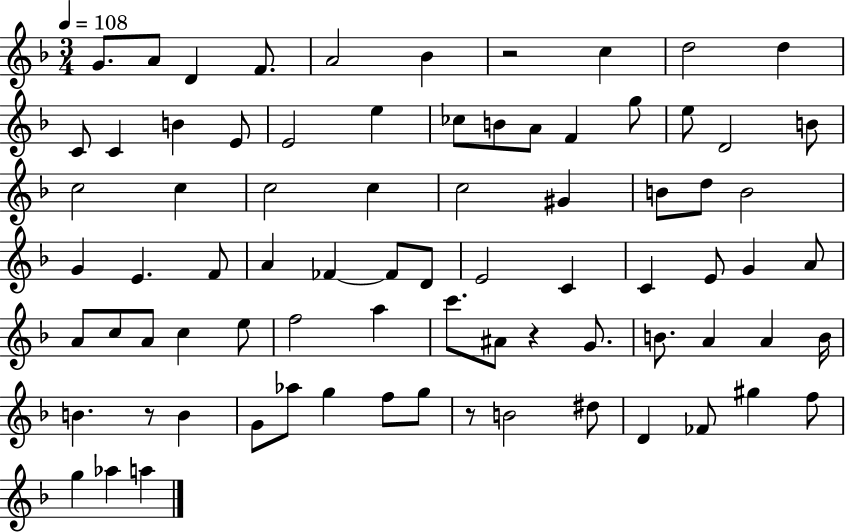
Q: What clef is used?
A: treble